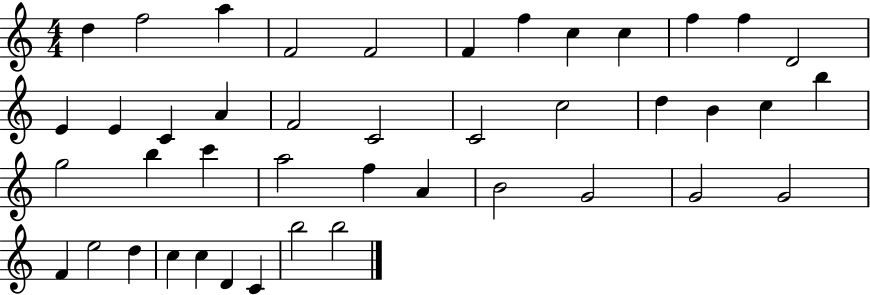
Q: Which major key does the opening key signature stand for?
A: C major